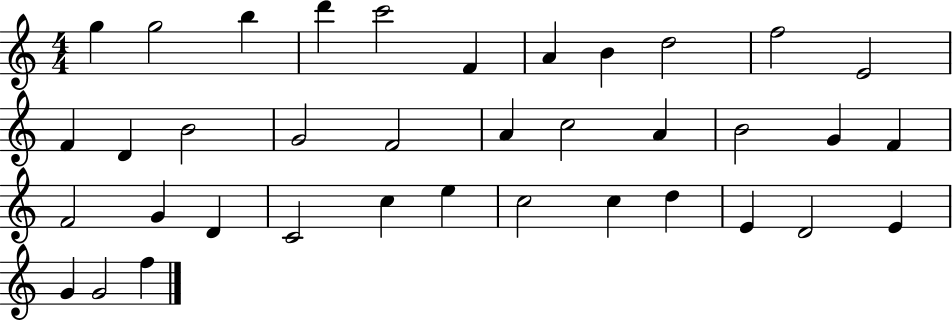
{
  \clef treble
  \numericTimeSignature
  \time 4/4
  \key c \major
  g''4 g''2 b''4 | d'''4 c'''2 f'4 | a'4 b'4 d''2 | f''2 e'2 | \break f'4 d'4 b'2 | g'2 f'2 | a'4 c''2 a'4 | b'2 g'4 f'4 | \break f'2 g'4 d'4 | c'2 c''4 e''4 | c''2 c''4 d''4 | e'4 d'2 e'4 | \break g'4 g'2 f''4 | \bar "|."
}